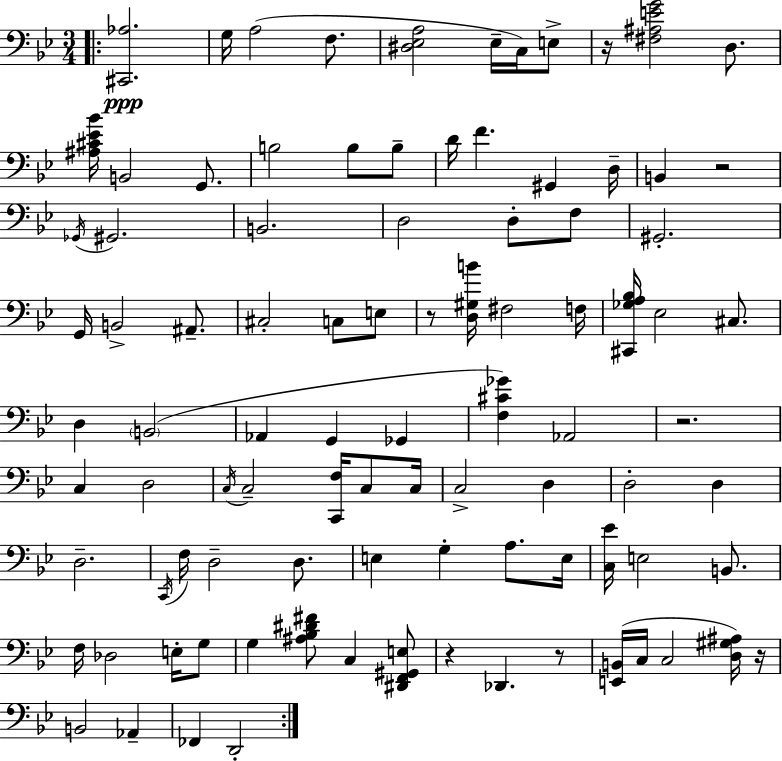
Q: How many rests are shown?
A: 7